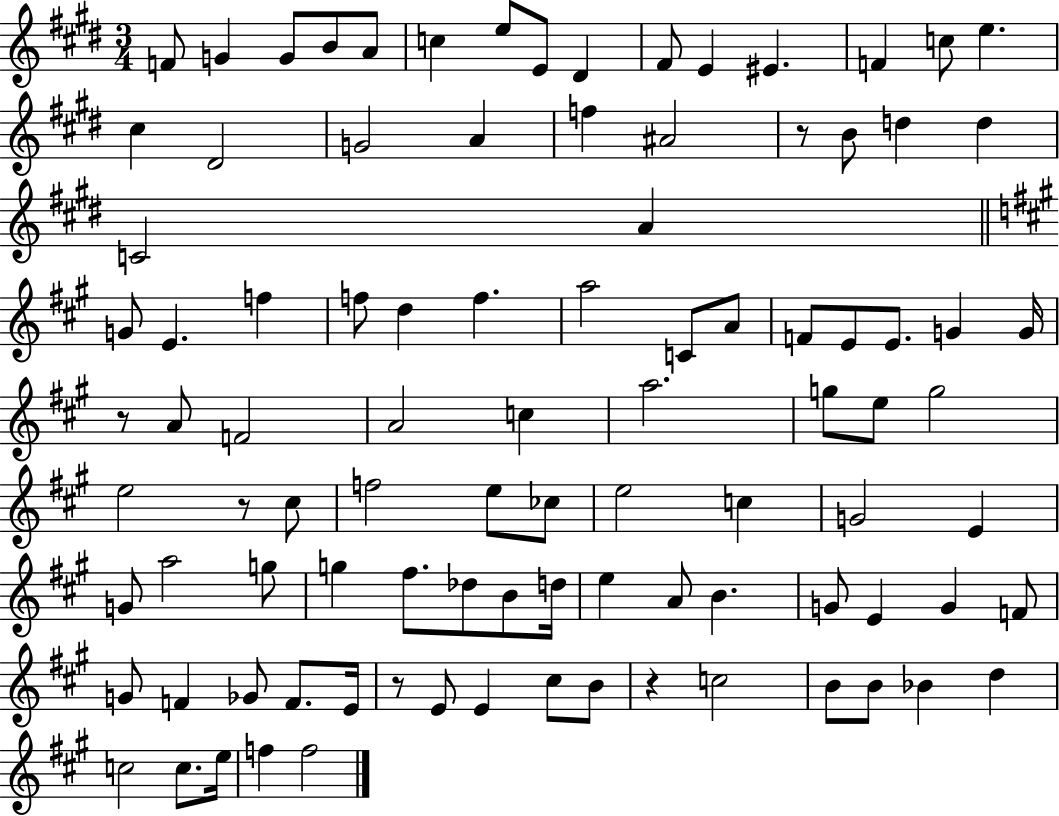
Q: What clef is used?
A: treble